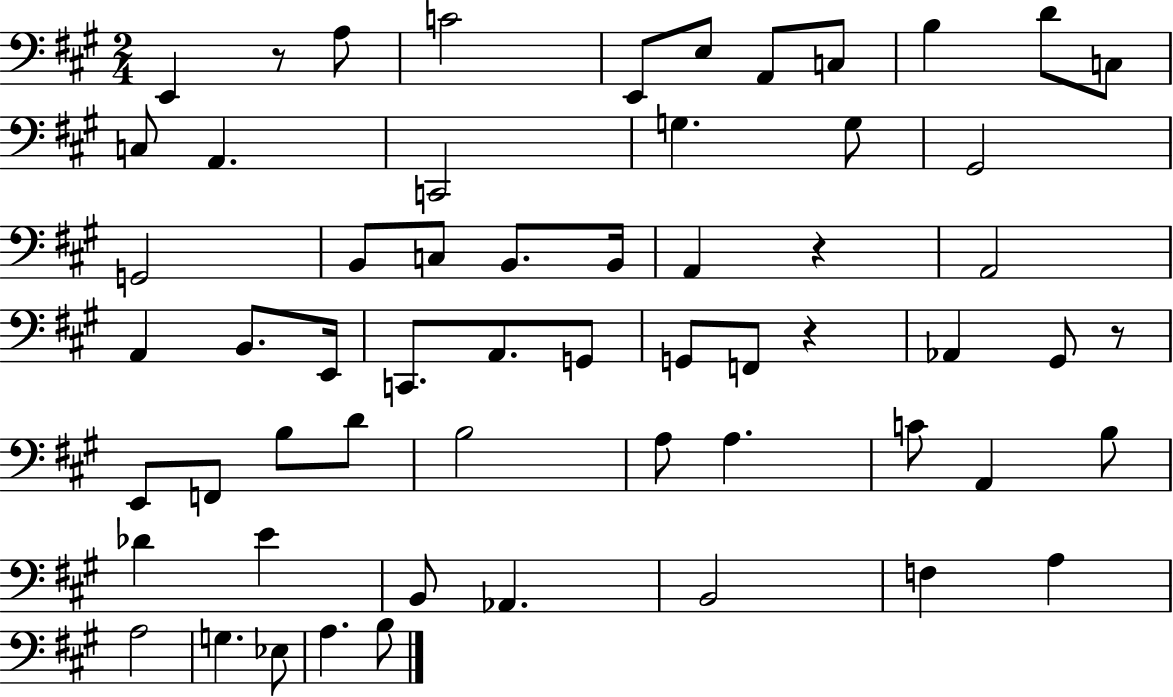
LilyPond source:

{
  \clef bass
  \numericTimeSignature
  \time 2/4
  \key a \major
  e,4 r8 a8 | c'2 | e,8 e8 a,8 c8 | b4 d'8 c8 | \break c8 a,4. | c,2 | g4. g8 | gis,2 | \break g,2 | b,8 c8 b,8. b,16 | a,4 r4 | a,2 | \break a,4 b,8. e,16 | c,8. a,8. g,8 | g,8 f,8 r4 | aes,4 gis,8 r8 | \break e,8 f,8 b8 d'8 | b2 | a8 a4. | c'8 a,4 b8 | \break des'4 e'4 | b,8 aes,4. | b,2 | f4 a4 | \break a2 | g4. ees8 | a4. b8 | \bar "|."
}